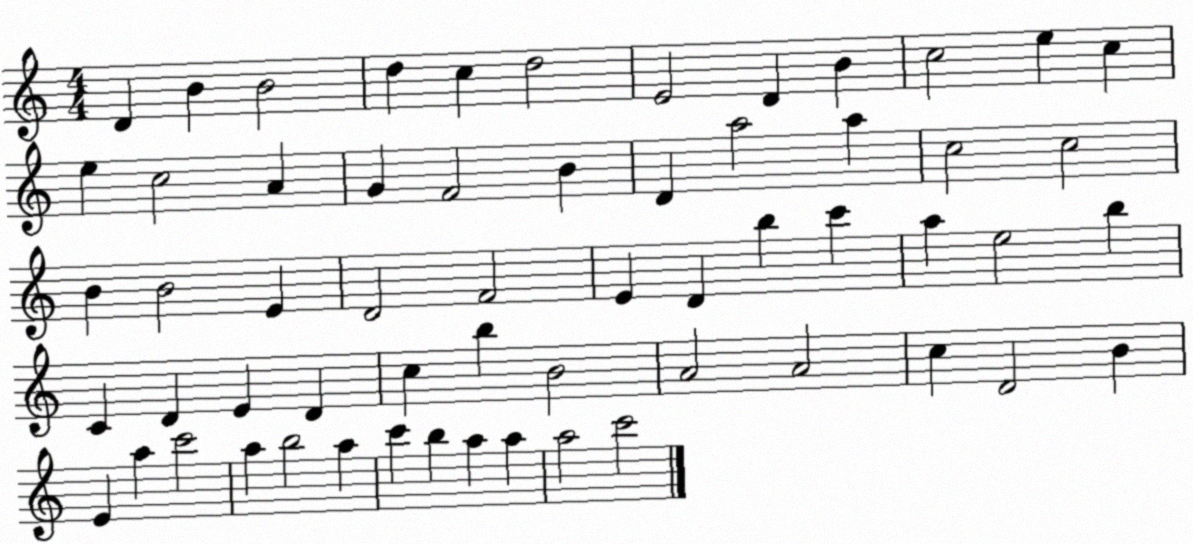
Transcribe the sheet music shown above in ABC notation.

X:1
T:
M:4/4
L:1/8
K:C
D2 B2 B4 | d2 c2 d4 | E4 D2 B2 | c4 e2 c2 |
e2 c4 A2 | G2 F4 B2 | D2 a4 a2 | c4 c4 |
B2 B4 E2 | D4 F4 | E2 D2 b2 c'2 | a2 e4 b2 |
C2 D2 E2 D2 | c2 b2 B4 | A4 A4 | c2 D4 B2 |
E2 a2 c'4 | a2 b4 a2 | c'2 b2 a2 a2 | a4 c'4 |]